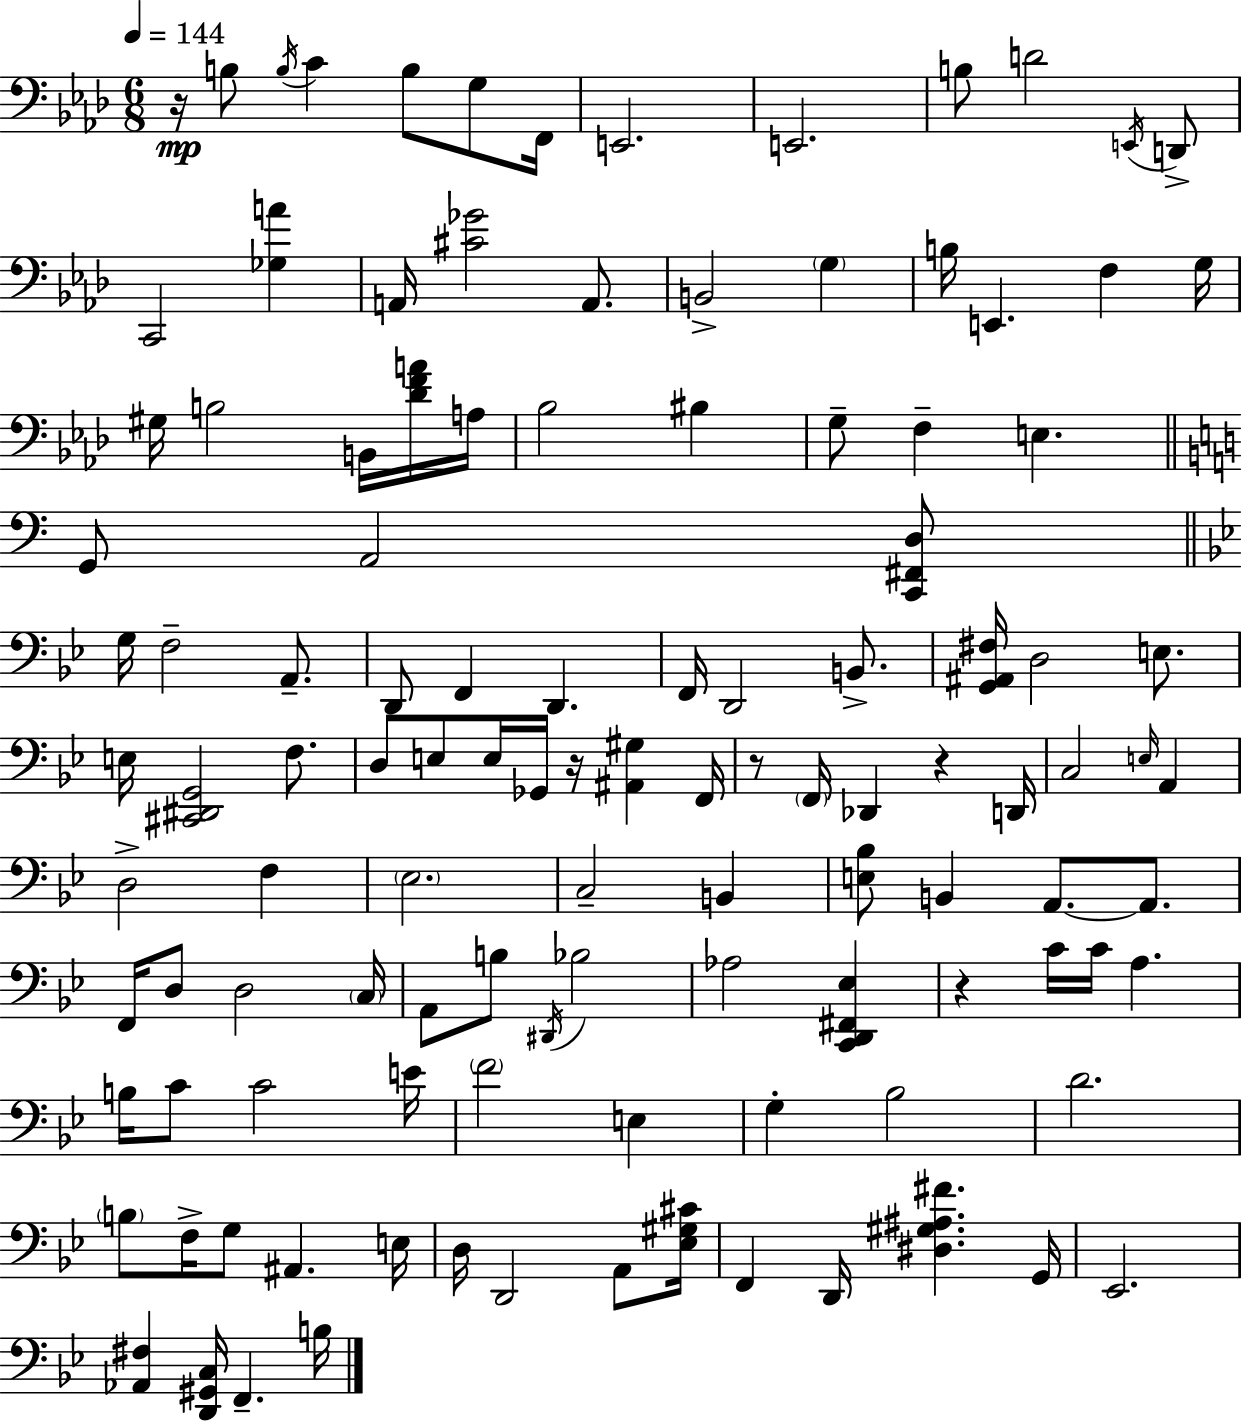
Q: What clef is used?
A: bass